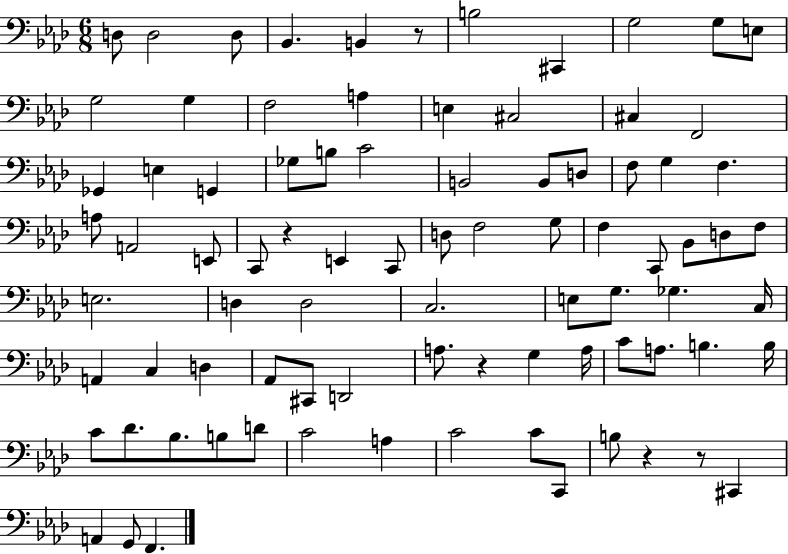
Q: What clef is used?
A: bass